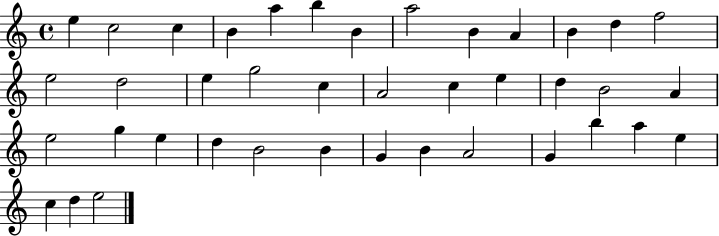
E5/q C5/h C5/q B4/q A5/q B5/q B4/q A5/h B4/q A4/q B4/q D5/q F5/h E5/h D5/h E5/q G5/h C5/q A4/h C5/q E5/q D5/q B4/h A4/q E5/h G5/q E5/q D5/q B4/h B4/q G4/q B4/q A4/h G4/q B5/q A5/q E5/q C5/q D5/q E5/h